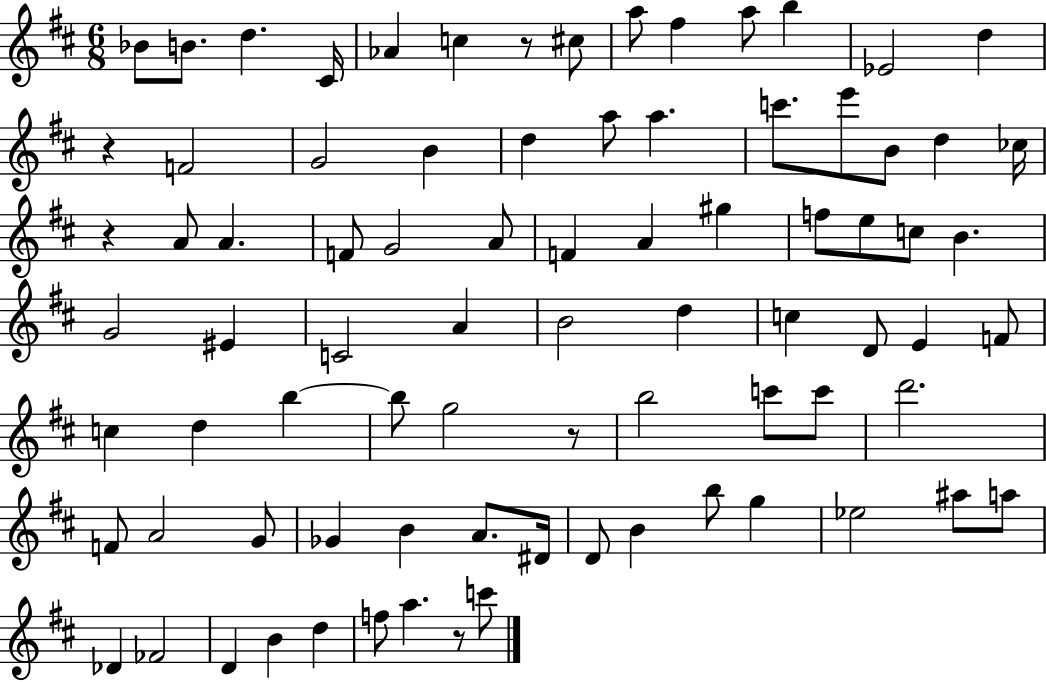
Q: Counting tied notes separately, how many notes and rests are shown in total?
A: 82